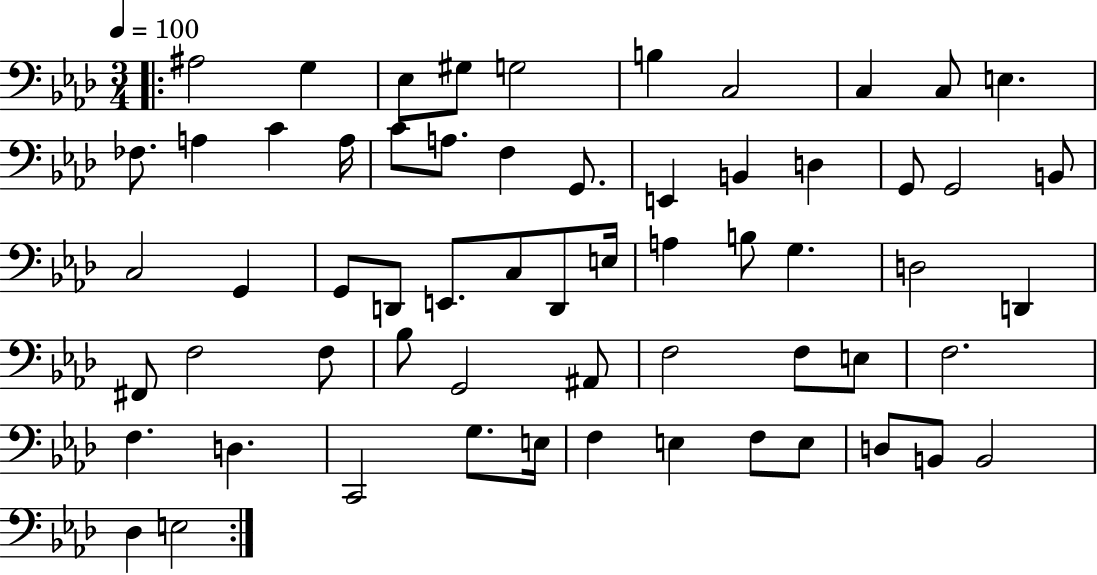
A#3/h G3/q Eb3/e G#3/e G3/h B3/q C3/h C3/q C3/e E3/q. Fb3/e. A3/q C4/q A3/s C4/e A3/e. F3/q G2/e. E2/q B2/q D3/q G2/e G2/h B2/e C3/h G2/q G2/e D2/e E2/e. C3/e D2/e E3/s A3/q B3/e G3/q. D3/h D2/q F#2/e F3/h F3/e Bb3/e G2/h A#2/e F3/h F3/e E3/e F3/h. F3/q. D3/q. C2/h G3/e. E3/s F3/q E3/q F3/e E3/e D3/e B2/e B2/h Db3/q E3/h